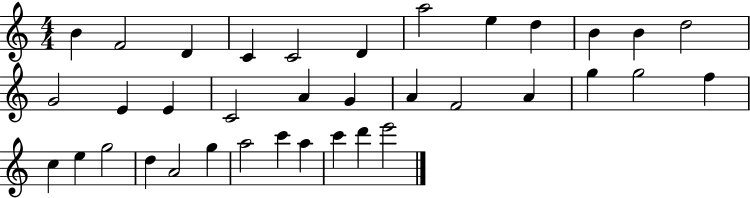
X:1
T:
M:4/4
L:1/8
K:C
B2 F4 D2 | C2 C4 D2 | a4 e2 d2 | B2 B2 d4 |
G4 E2 E2 | C4 A2 G2 | A2 F4 A2 | g2 g4 f2 |
c2 e2 g4 | d2 A4 g2 | a4 c'2 a2 | c'2 d'2 e'4 |]